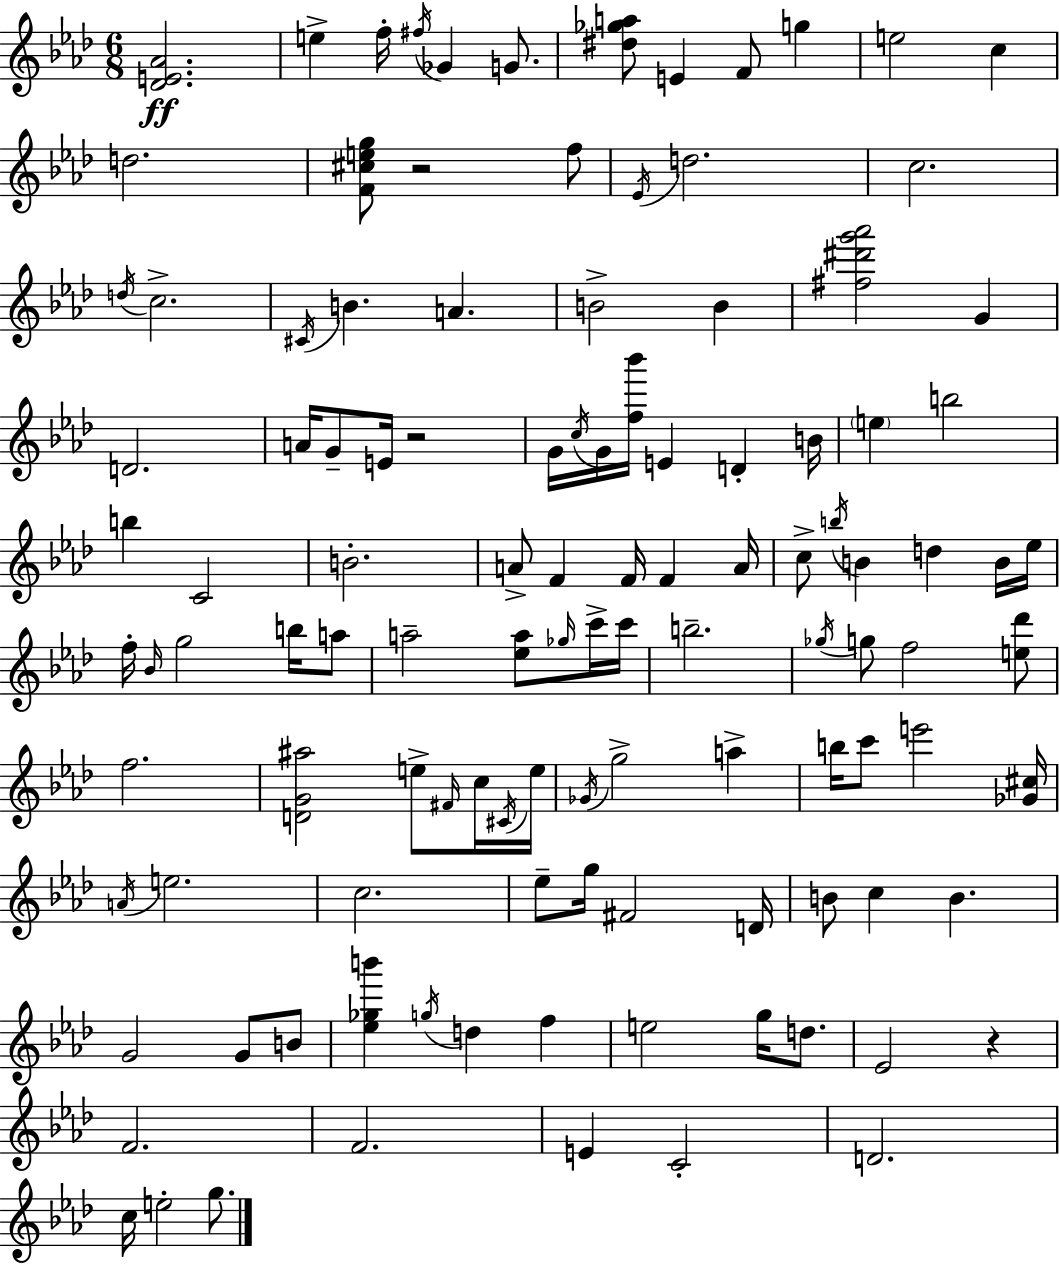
{
  \clef treble
  \numericTimeSignature
  \time 6/8
  \key aes \major
  <des' e' aes'>2.\ff | e''4-> f''16-. \acciaccatura { fis''16 } ges'4 g'8. | <dis'' ges'' a''>8 e'4 f'8 g''4 | e''2 c''4 | \break d''2. | <f' cis'' e'' g''>8 r2 f''8 | \acciaccatura { ees'16 } d''2. | c''2. | \break \acciaccatura { d''16 } c''2.-> | \acciaccatura { cis'16 } b'4. a'4. | b'2-> b'4 | <fis'' dis''' g''' aes'''>2 g'4 | \break d'2. | a'16 g'8-- e'16 r2 | g'16 \acciaccatura { c''16 } g'16 <f'' bes'''>16 e'4 d'4-. b'16 | \parenthesize e''4 b''2 | \break b''4 c'2 | b'2.-. | a'8-> f'4 f'16 f'4 a'16 | c''8-> \acciaccatura { b''16 } b'4 d''4 b'16 ees''16 | \break f''16-. \grace { bes'16 } g''2 b''16 a''8 | a''2-- <ees'' a''>8 \grace { ges''16 } c'''16-> c'''16 | b''2.-- | \acciaccatura { ges''16 } g''8 f''2 <e'' des'''>8 | \break f''2. | <d' g' ais''>2 e''8-> \grace { fis'16 } c''16 \acciaccatura { cis'16 } e''16 | \acciaccatura { ges'16 } g''2-> a''4-> | b''16 c'''8 e'''2 <ges' cis''>16 | \break \acciaccatura { a'16 } e''2. | c''2. | ees''8-- g''16 fis'2 d'16 | b'8 c''4 b'4. | \break g'2 g'8 b'8 | <ees'' ges'' b'''>4 \acciaccatura { g''16 } d''4 f''4 | e''2 g''16 d''8. | ees'2 r4 | \break f'2. | f'2. | e'4 c'2-. | d'2. | \break c''16 e''2-. g''8. | \bar "|."
}